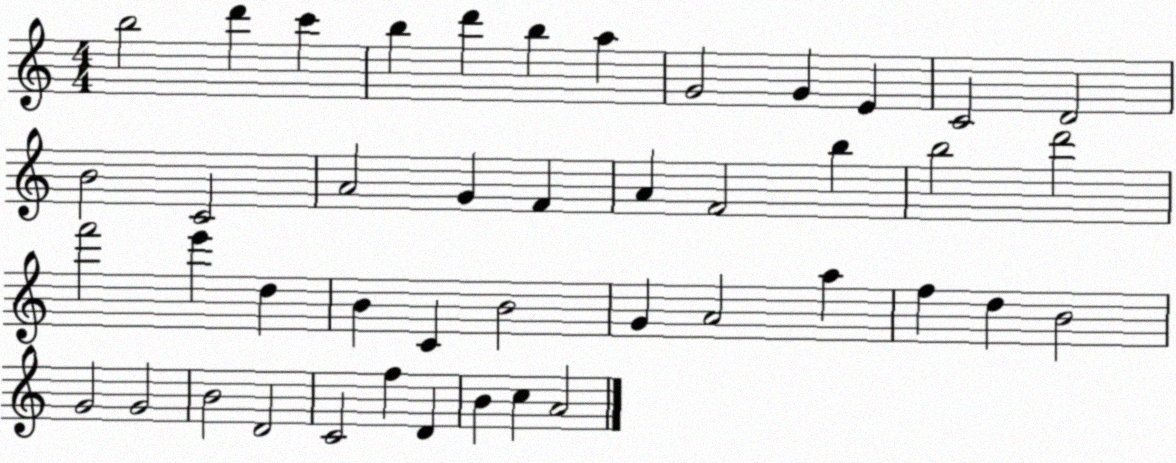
X:1
T:
M:4/4
L:1/8
K:C
b4 d'2 c'2 | b2 d'2 b2 a2 | G4 G2 E2 | C4 D4 |
B4 C4 | A4 G2 F2 | A2 F4 b2 | b4 d'4 |
f'4 e'2 d2 | B2 C2 B4 | G2 A4 a2 | f2 d2 B4 |
G4 G4 | B4 D4 | C4 f2 D2 | B2 c2 A4 |]